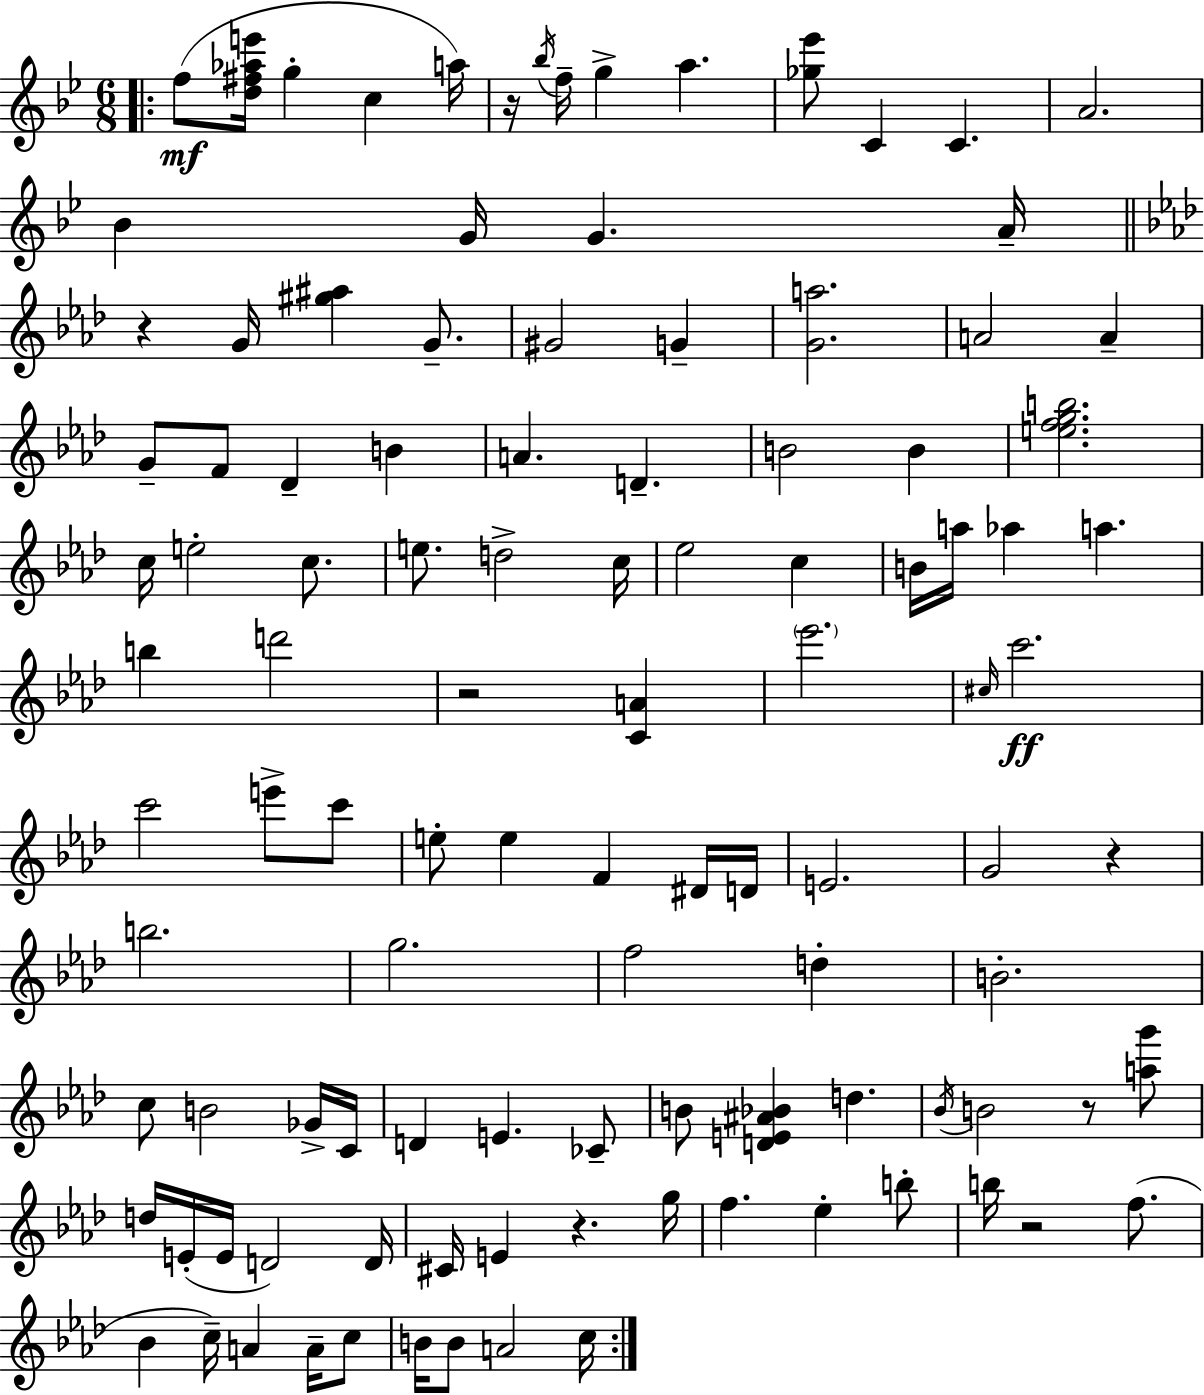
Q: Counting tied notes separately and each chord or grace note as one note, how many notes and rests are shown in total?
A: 109